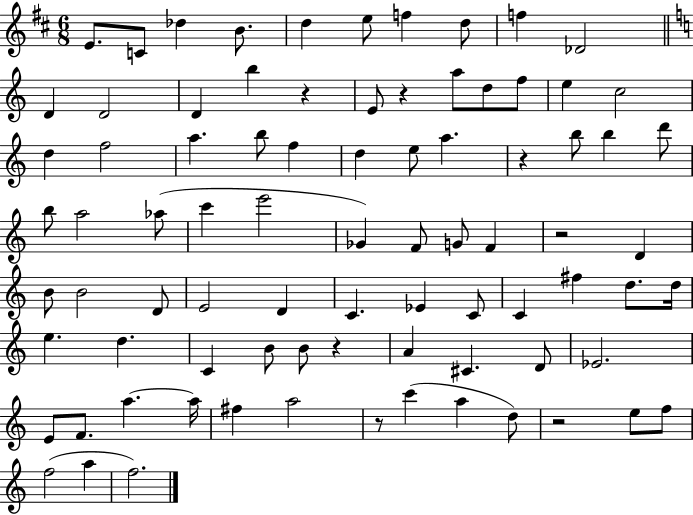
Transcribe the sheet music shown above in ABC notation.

X:1
T:
M:6/8
L:1/8
K:D
E3/2 =C _d2 B3/2 | d2 e =f2 d | =f2 _D4 ||
K:C
D2 D4 | D2 b2 z2 | E z2 a d f | e2 c4 |
d2 f4 | a3 b f2 | d2 e a3 | z2 b b2 d' |
b a4 (_a | c'2 e'4 | _G2) F =G F2 | z4 D2 |
B B4 D | E4 D2 | C3 _E2 C | C2 ^f2 d3/2 d/2 |
e3 d3 | C2 B B z2 | A2 ^C3 D | _E6 |
E F3/2 a3- a/2 | ^f2 a4 | z (c'2 a2 d) | z4 e f |
(f4 a2 | f6) |]